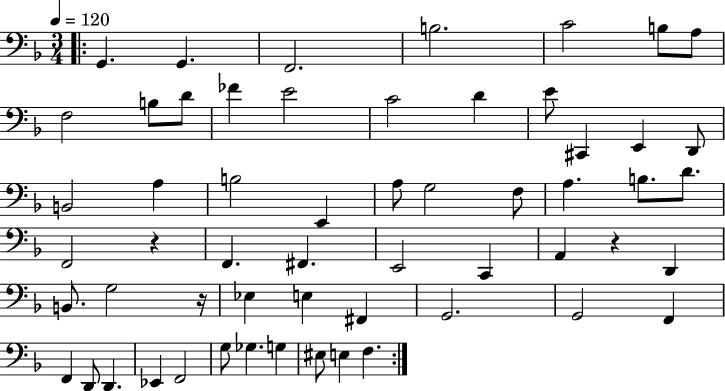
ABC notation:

X:1
T:
M:3/4
L:1/8
Q:1/4=120
K:F clef=bass
|: G,,3 G,,3 | F,,6 | =B,6 | C4 =B, A, |
F,4 =B, D | _F2 E4 | C4 D2 | E ^C,,2 E,,2 D,, |
=B,,4 A,2 | =B,4 E,,2 | A, G,4 F, | A,3 =B,3/2 D3/2 |
F,,4 z2 | F,,3 ^F,,3 | E,,4 C,,2 | A,,2 z2 D,,2 |
=B,,3/2 G,4 z/2 | _E,2 =E,2 ^F,,2 | G,,6 | G,,4 F,,2 |
F,,2 D,, D,,3 | _E,,2 F,,4 | G, _G,3 =G,2 | ^E, =E,2 F,3 :|